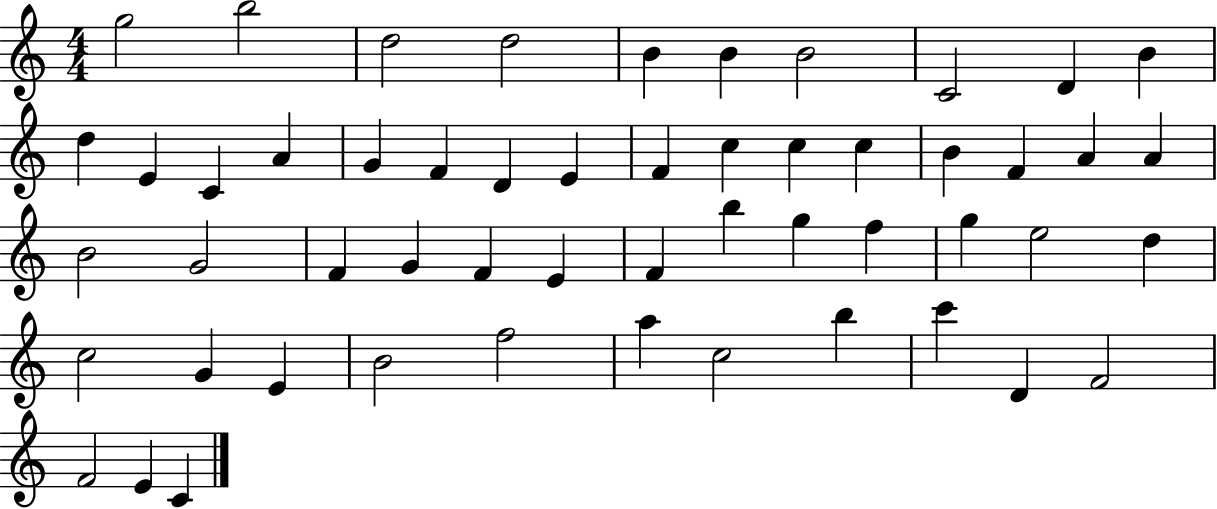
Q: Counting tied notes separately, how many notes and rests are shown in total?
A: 53